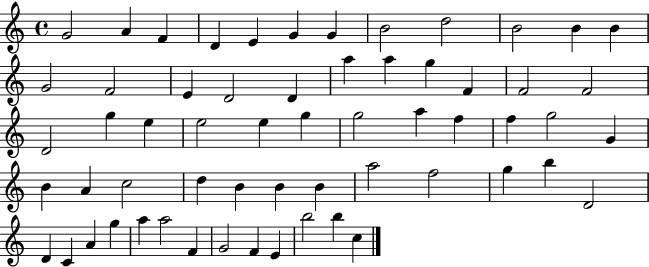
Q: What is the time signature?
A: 4/4